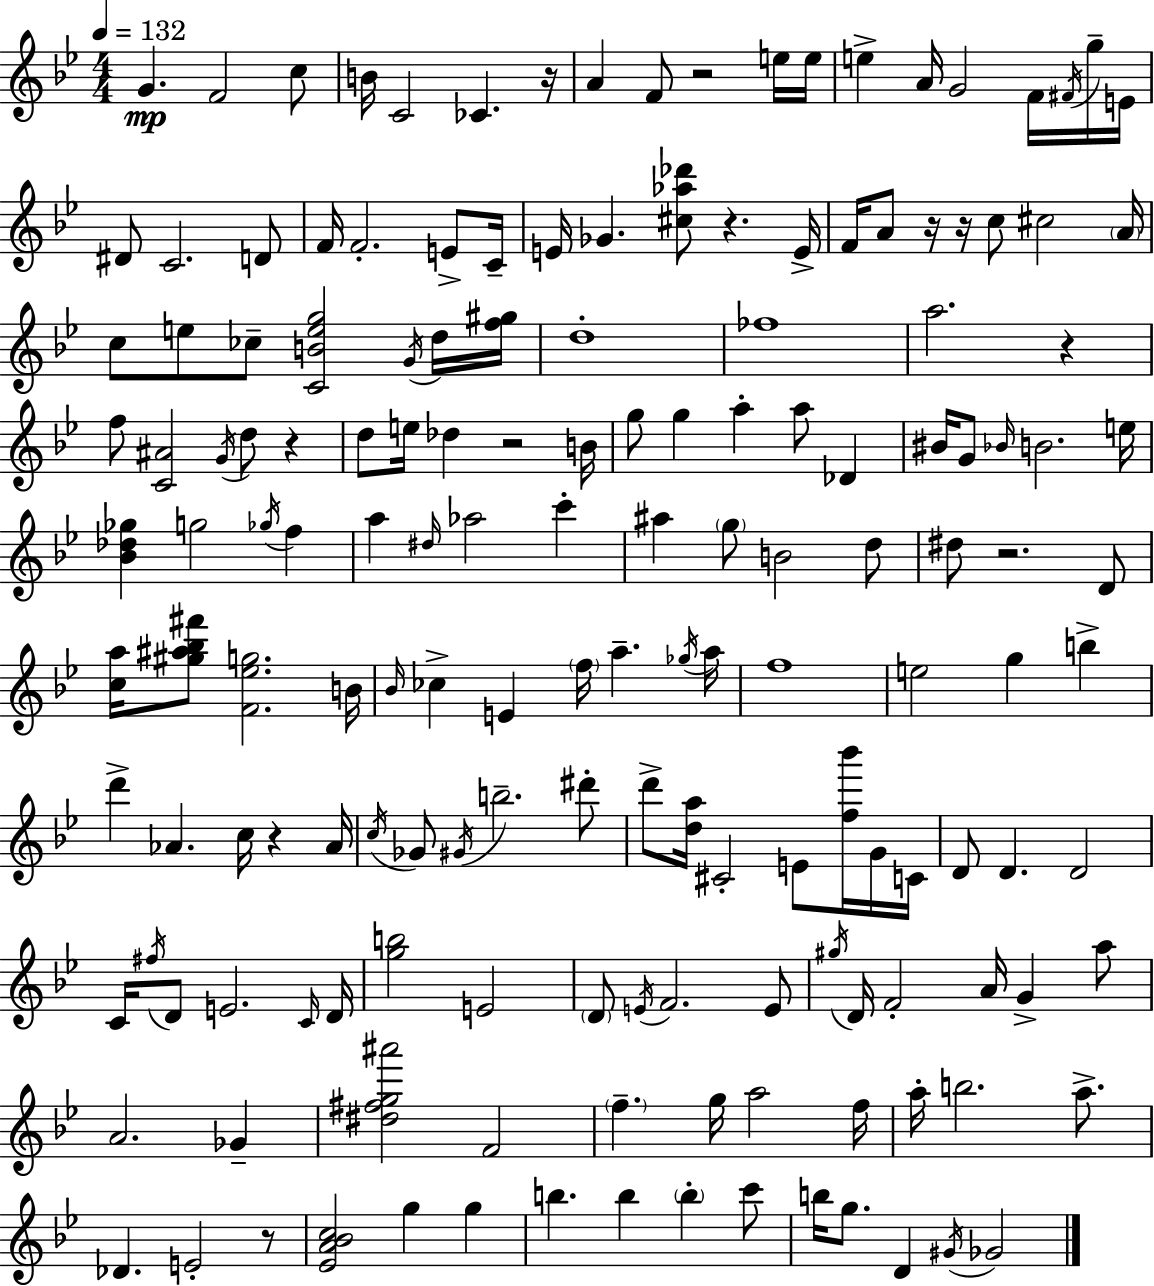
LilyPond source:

{
  \clef treble
  \numericTimeSignature
  \time 4/4
  \key bes \major
  \tempo 4 = 132
  g'4.\mp f'2 c''8 | b'16 c'2 ces'4. r16 | a'4 f'8 r2 e''16 e''16 | e''4-> a'16 g'2 f'16 \acciaccatura { fis'16 } g''16-- e'16 | \break dis'8 c'2. d'8 | f'16 f'2.-. e'8-> c'16-- | e'16 ges'4. <cis'' aes'' des'''>8 r4. e'16-> | f'16 a'8 r16 r16 c''8 cis''2 \parenthesize a'16 | \break c''8 e''8 ces''8-- <c' b' e'' g''>2 \acciaccatura { g'16 } d''16 <f'' gis''>16 | d''1-. | fes''1 | a''2. r4 | \break f''8 <c' ais'>2 \acciaccatura { g'16 } d''8 r4 | d''8 e''16 des''4 r2 b'16 | g''8 g''4 a''4-. a''8 des'4 | bis'16 g'8 \grace { bes'16 } b'2. e''16 | \break <bes' des'' ges''>4 g''2 \acciaccatura { ges''16 } f''4 | a''4 \grace { dis''16 } aes''2 c'''4-. | ais''4 \parenthesize g''8 b'2 d''8 | dis''8 r2. d'8 | \break <c'' a''>16 <gis'' ais'' bes'' fis'''>8 <f' ees'' g''>2. b'16 | \grace { bes'16 } ces''4-> e'4 \parenthesize f''16 a''4.-- \acciaccatura { ges''16 } a''16 | f''1 | e''2 g''4 b''4-> | \break d'''4-> aes'4. c''16 r4 aes'16 | \acciaccatura { c''16 } ges'8 \acciaccatura { gis'16 } b''2.-- dis'''8-. | d'''8-> <d'' a''>16 cis'2-. e'8 <f'' bes'''>16 g'16 c'16 | d'8 d'4. d'2 | \break c'16 \acciaccatura { fis''16 } d'8 e'2. \grace { c'16 } d'16 | <g'' b''>2 e'2 | \parenthesize d'8 \acciaccatura { e'16 } f'2. e'8 | \acciaccatura { gis''16 } d'16 f'2-. a'16 g'4-> a''8 | \break a'2. ges'4-- | <dis'' fis'' g'' ais'''>2 f'2 | \parenthesize f''4.-- g''16 a''2 f''16 | a''16-. b''2. a''8.-> | \break des'4. e'2-. r8 | <ees' a' bes' c''>2 g''4 g''4 | b''4. b''4 \parenthesize b''4-. c'''8 | b''16 g''8. d'4 \acciaccatura { gis'16 } ges'2 | \break \bar "|."
}